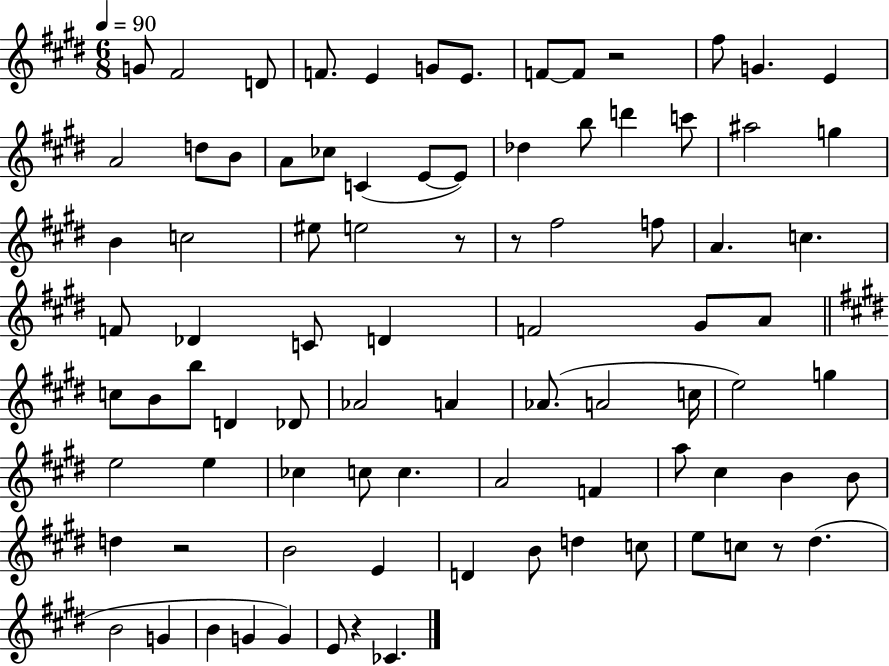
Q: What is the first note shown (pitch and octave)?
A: G4